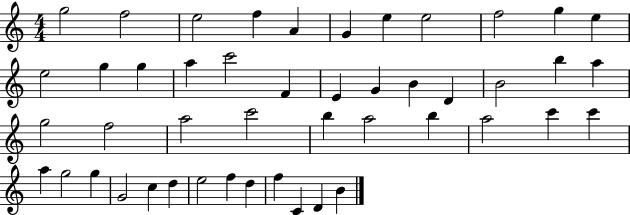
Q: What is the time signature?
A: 4/4